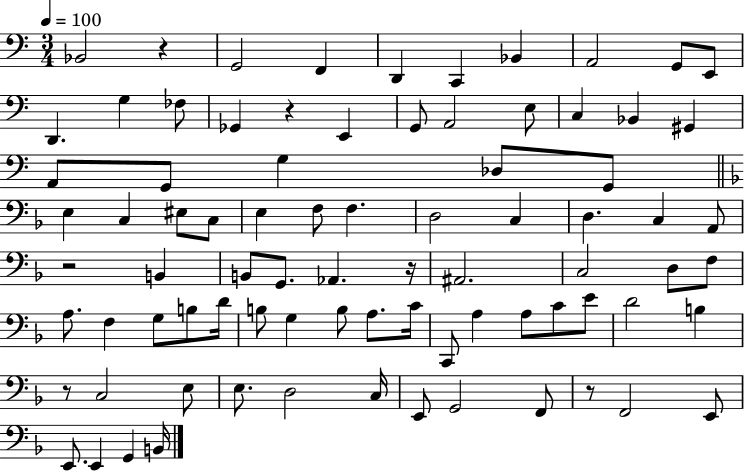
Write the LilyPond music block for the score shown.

{
  \clef bass
  \numericTimeSignature
  \time 3/4
  \key c \major
  \tempo 4 = 100
  bes,2 r4 | g,2 f,4 | d,4 c,4 bes,4 | a,2 g,8 e,8 | \break d,4. g4 fes8 | ges,4 r4 e,4 | g,8 a,2 e8 | c4 bes,4 gis,4 | \break a,8 g,8 g4 des8 g,8 | \bar "||" \break \key d \minor e4 c4 eis8 c8 | e4 f8 f4. | d2 c4 | d4. c4 a,8 | \break r2 b,4 | b,8 g,8. aes,4. r16 | ais,2. | c2 d8 f8 | \break a8. f4 g8 b8 d'16 | b8 g4 b8 a8. c'16 | c,8 a4 a8 c'8 e'8 | d'2 b4 | \break r8 c2 e8 | e8. d2 c16 | e,8 g,2 f,8 | r8 f,2 e,8 | \break e,8. e,4 g,4 b,16 | \bar "|."
}